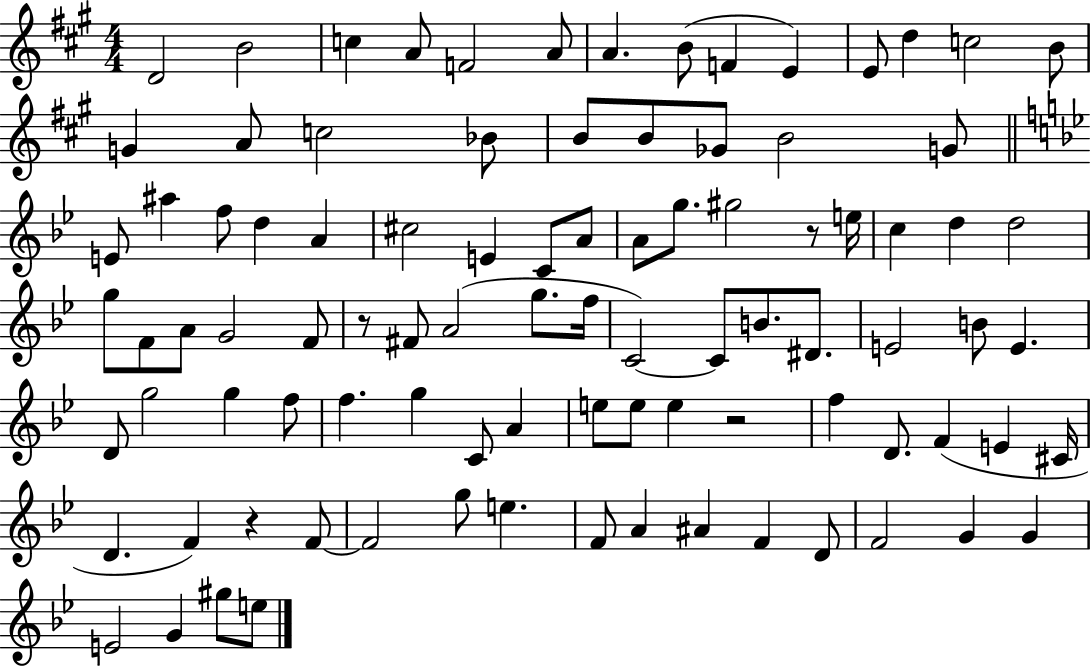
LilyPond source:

{
  \clef treble
  \numericTimeSignature
  \time 4/4
  \key a \major
  d'2 b'2 | c''4 a'8 f'2 a'8 | a'4. b'8( f'4 e'4) | e'8 d''4 c''2 b'8 | \break g'4 a'8 c''2 bes'8 | b'8 b'8 ges'8 b'2 g'8 | \bar "||" \break \key bes \major e'8 ais''4 f''8 d''4 a'4 | cis''2 e'4 c'8 a'8 | a'8 g''8. gis''2 r8 e''16 | c''4 d''4 d''2 | \break g''8 f'8 a'8 g'2 f'8 | r8 fis'8 a'2( g''8. f''16 | c'2~) c'8 b'8. dis'8. | e'2 b'8 e'4. | \break d'8 g''2 g''4 f''8 | f''4. g''4 c'8 a'4 | e''8 e''8 e''4 r2 | f''4 d'8. f'4( e'4 cis'16 | \break d'4. f'4) r4 f'8~ | f'2 g''8 e''4. | f'8 a'4 ais'4 f'4 d'8 | f'2 g'4 g'4 | \break e'2 g'4 gis''8 e''8 | \bar "|."
}